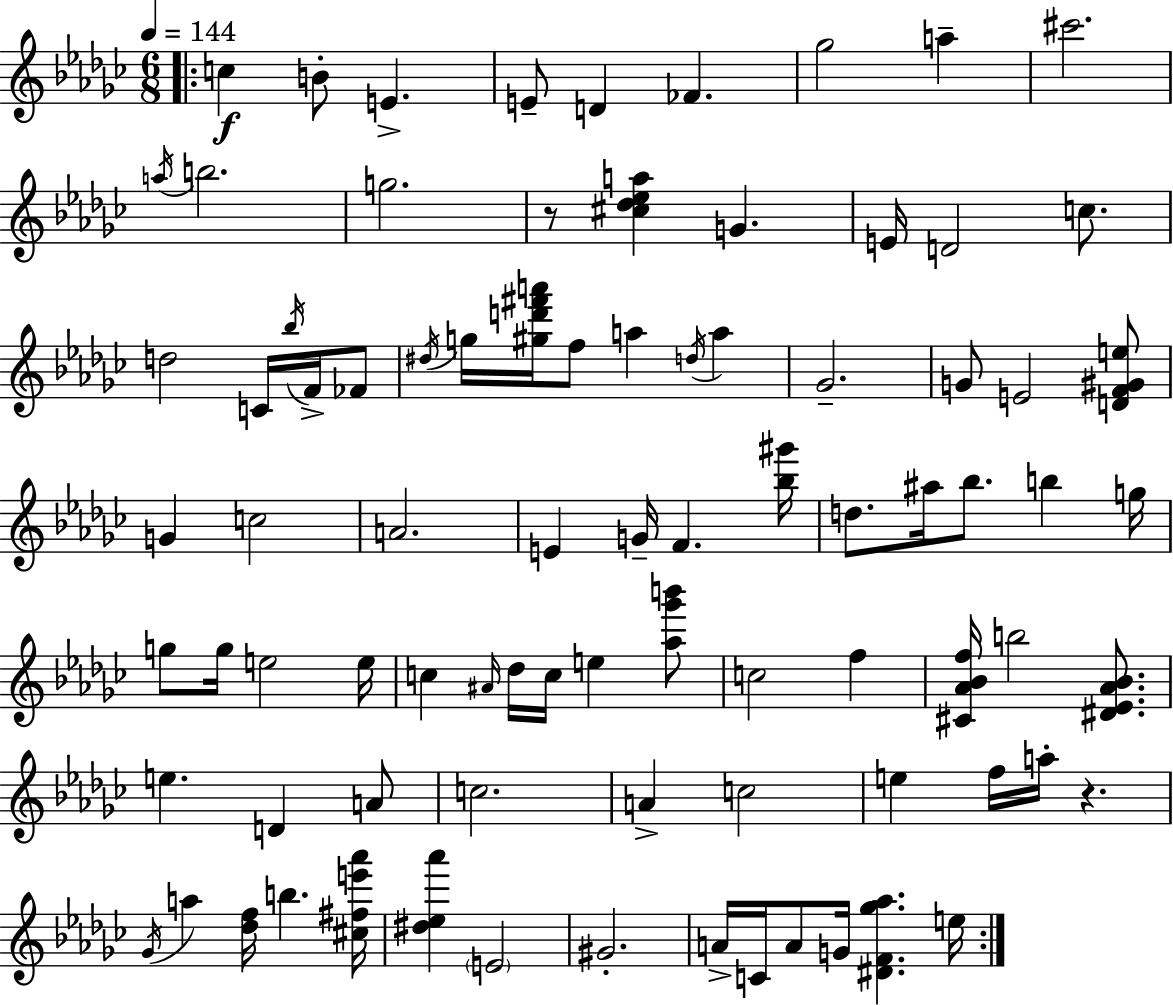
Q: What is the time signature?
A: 6/8